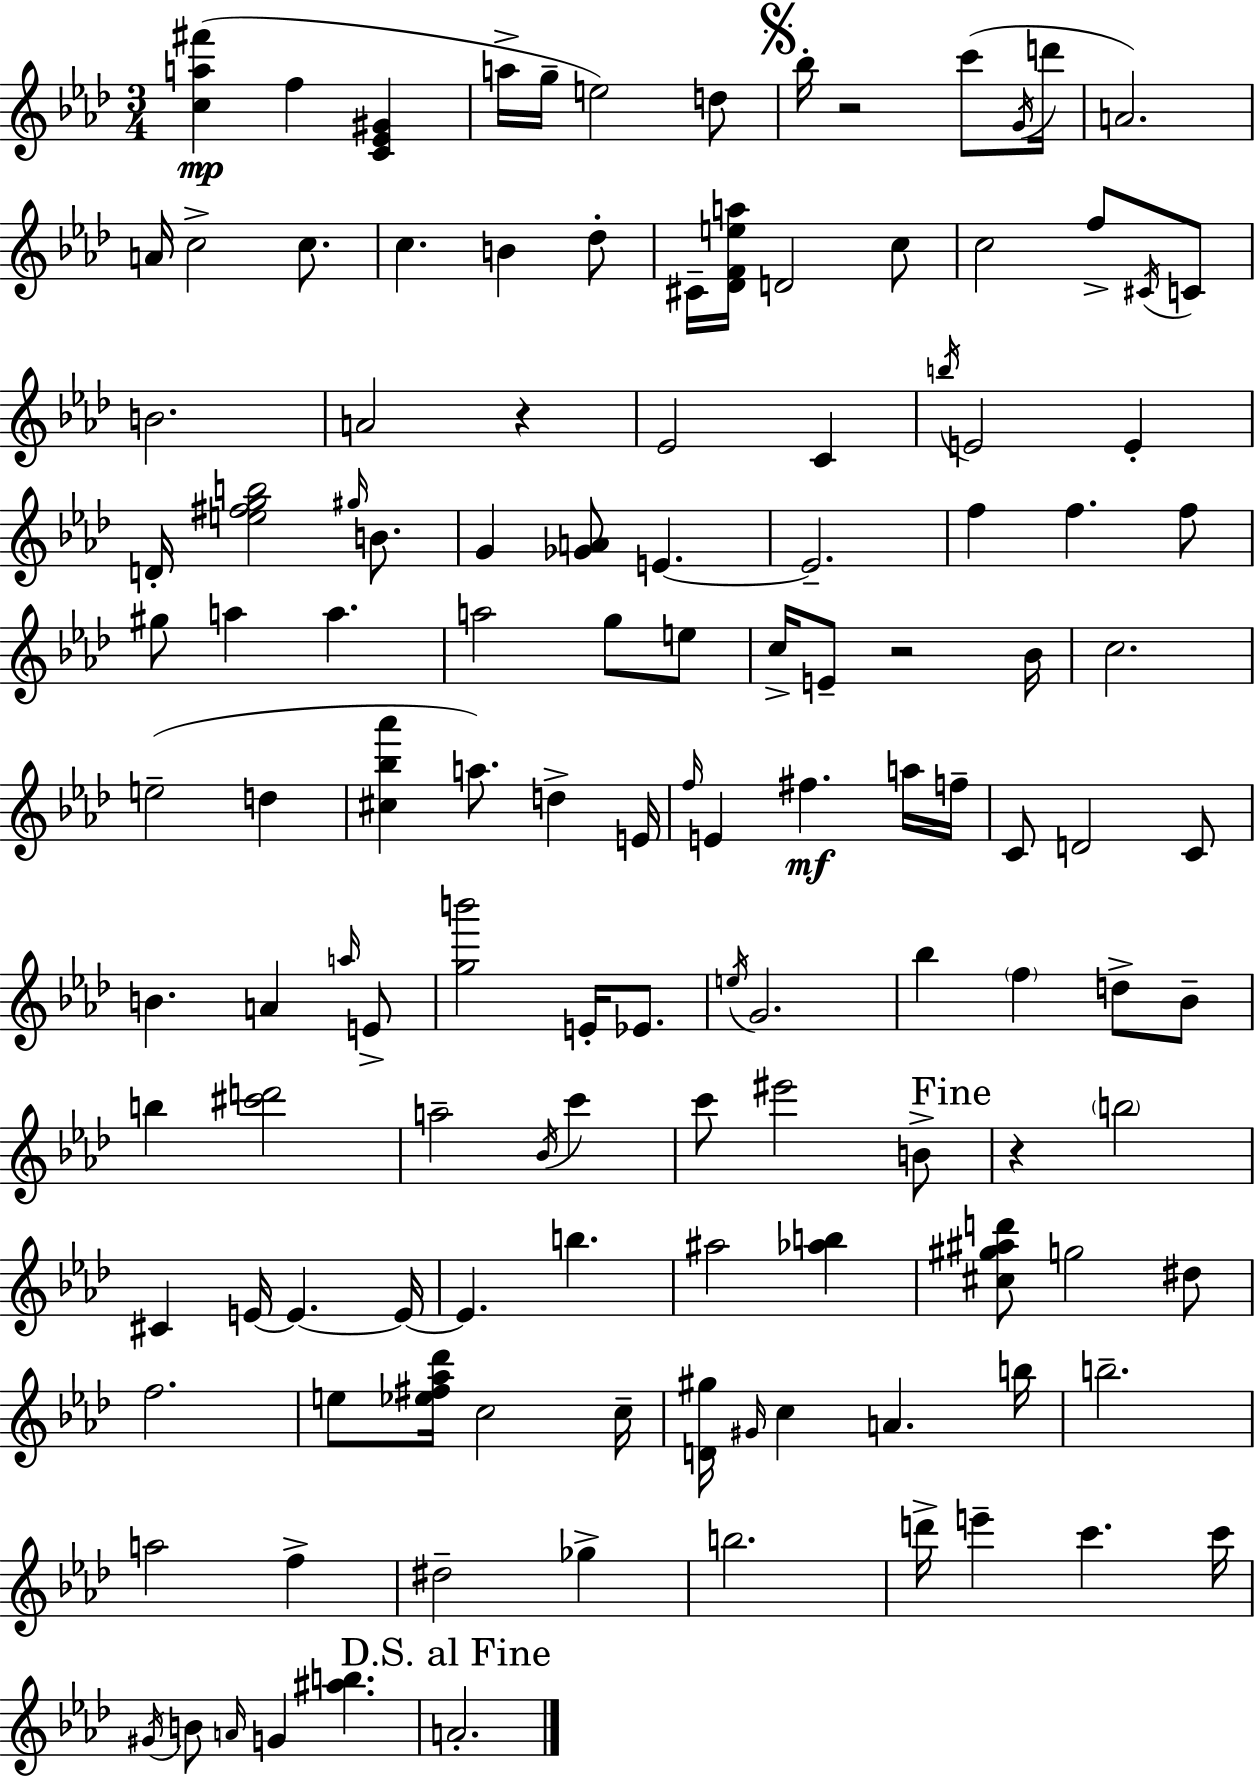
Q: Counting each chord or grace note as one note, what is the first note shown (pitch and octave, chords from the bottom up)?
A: [C5,A5,F#6]